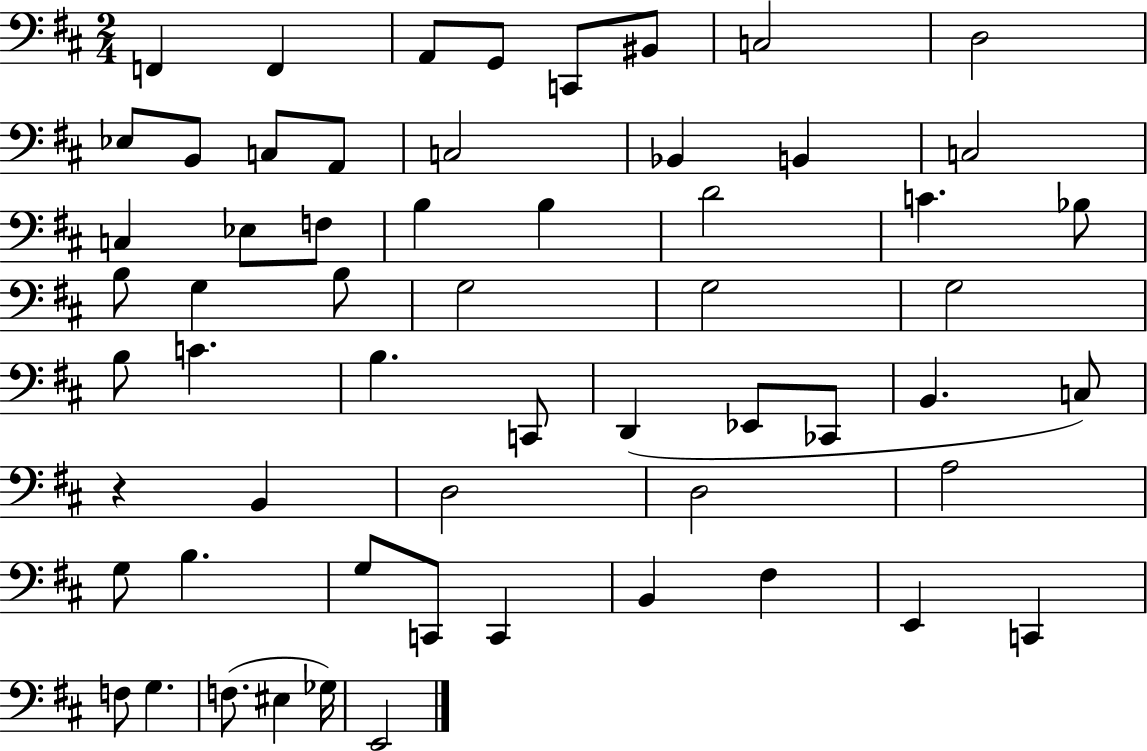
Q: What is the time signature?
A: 2/4